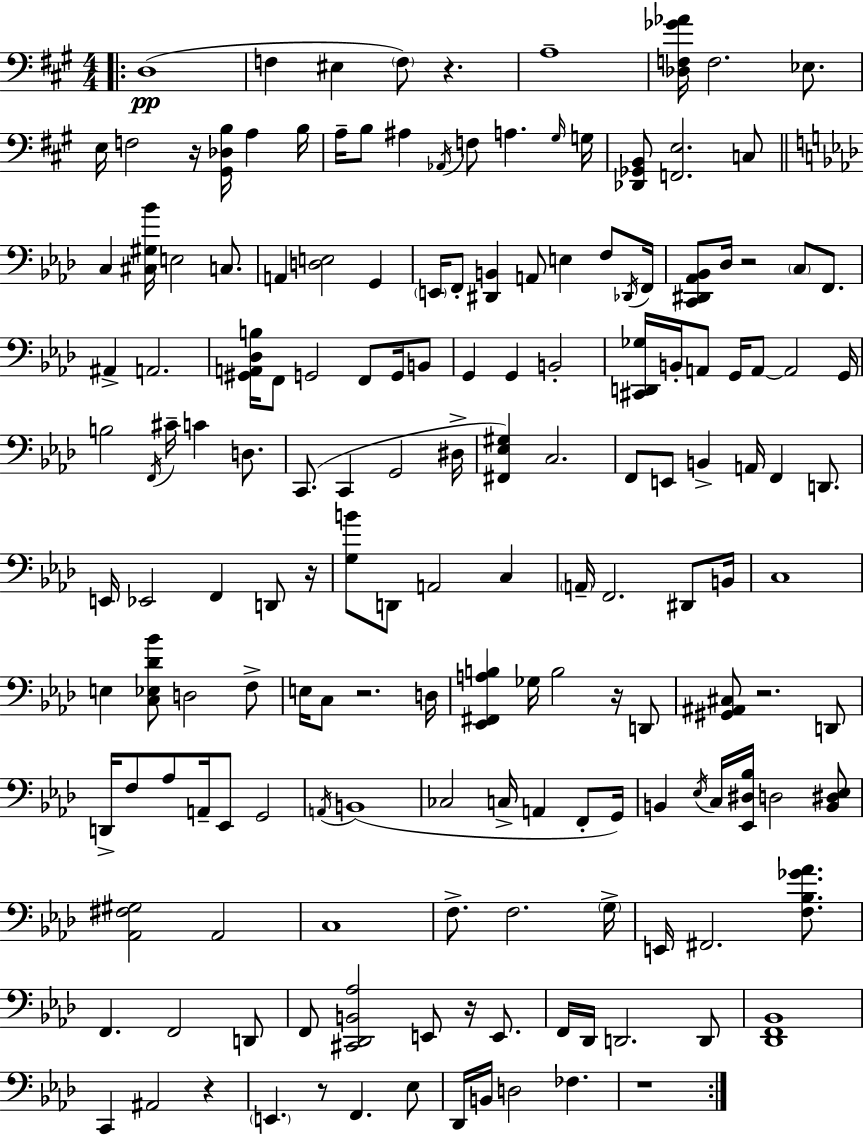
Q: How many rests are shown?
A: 11